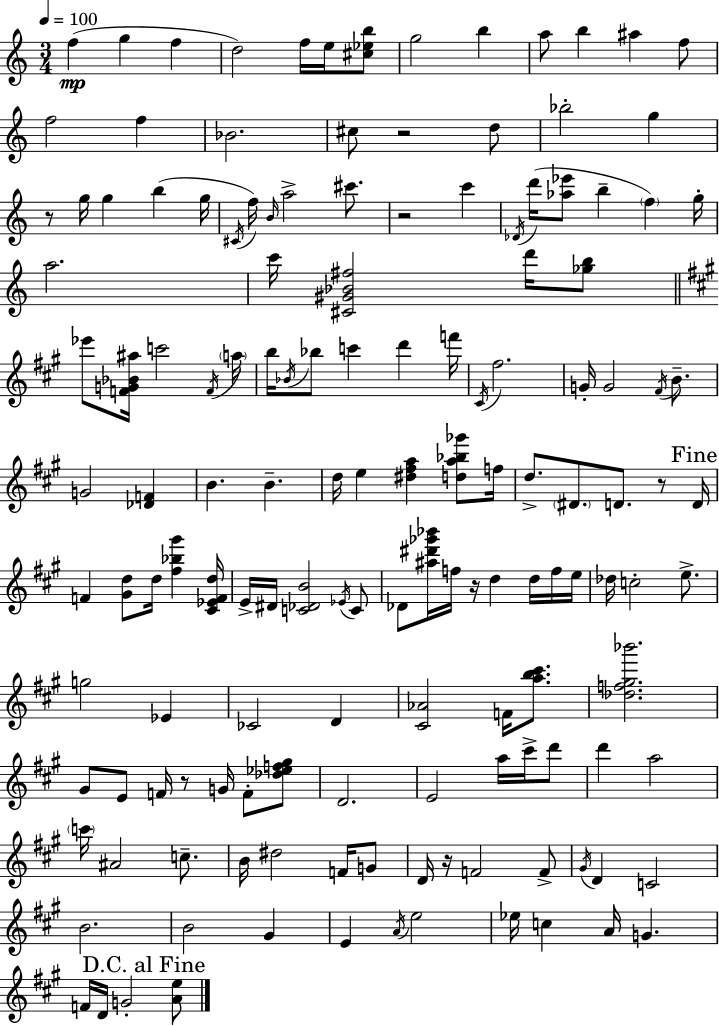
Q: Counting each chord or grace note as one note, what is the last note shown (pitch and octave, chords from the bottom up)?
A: [A4,E5]